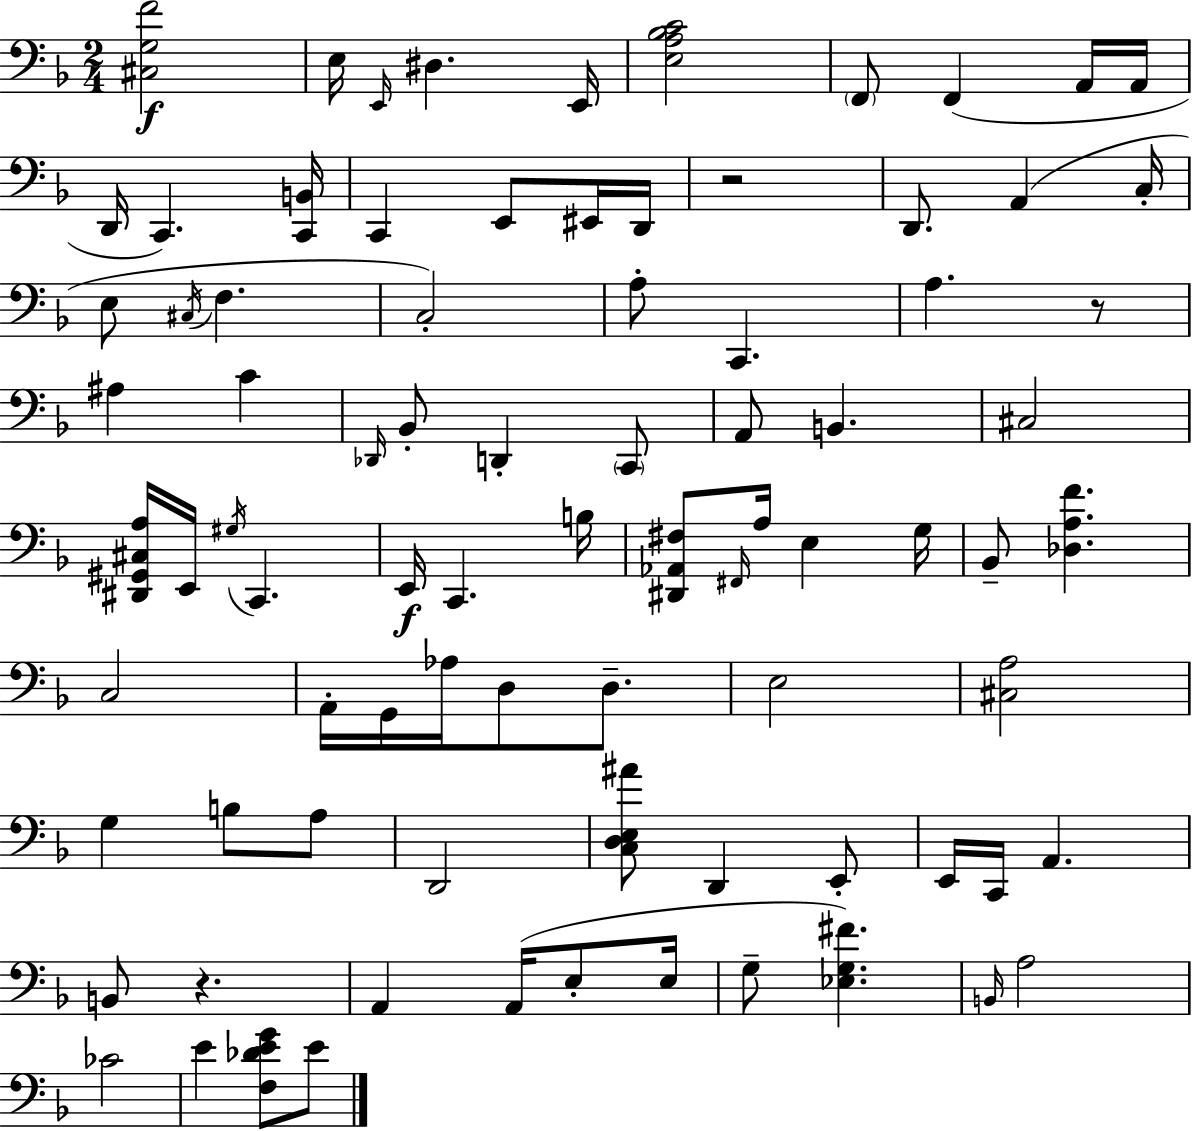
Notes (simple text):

[C#3,G3,F4]/h E3/s {E2/s} D#3/q. E2/s [E3,A3,Bb3,C4]/h F2/e F2/q A2/s A2/s D2/s C2/q. [C2,B2]/s C2/q E2/e E#2/s D2/s R/h D2/e. A2/q C3/s E3/e {C#3/s} F3/q. C3/h A3/e C2/q. A3/q. R/e A#3/q C4/q {Db2/s} Bb2/e D2/q C2/e A2/e B2/q. C#3/h [D#2,G#2,C#3,A3]/s E2/s {G#3/s} C2/q. E2/s C2/q. B3/s [D#2,Ab2,F#3]/e {F#2/s} A3/s E3/q G3/s Bb2/e [Db3,A3,F4]/q. C3/h A2/s G2/s Ab3/s D3/e D3/e. E3/h [C#3,A3]/h G3/q B3/e A3/e D2/h [C3,D3,E3,A#4]/e D2/q E2/e E2/s C2/s A2/q. B2/e R/q. A2/q A2/s E3/e E3/s G3/e [Eb3,G3,F#4]/q. {B2/s} A3/h Cb4/h E4/q [F3,Db4,E4,G4]/e E4/e